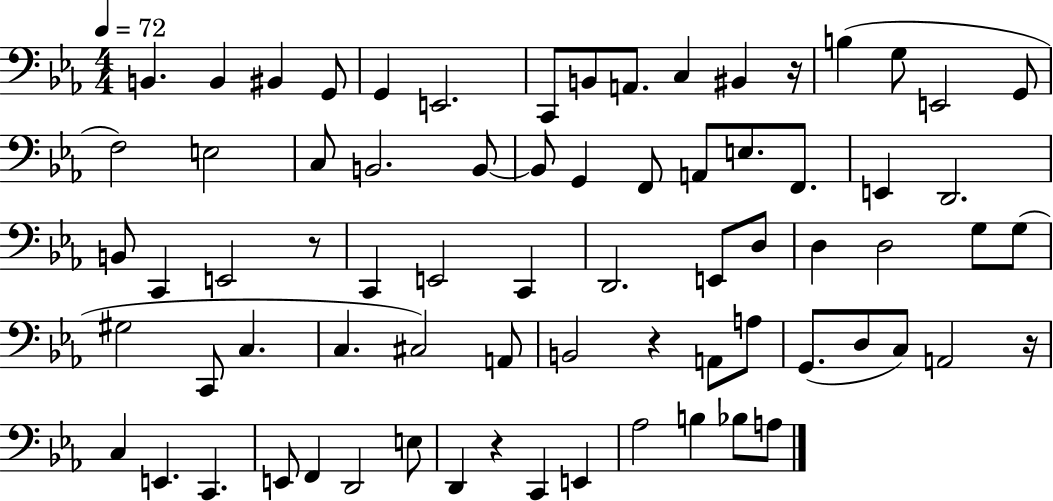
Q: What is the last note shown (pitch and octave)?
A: A3